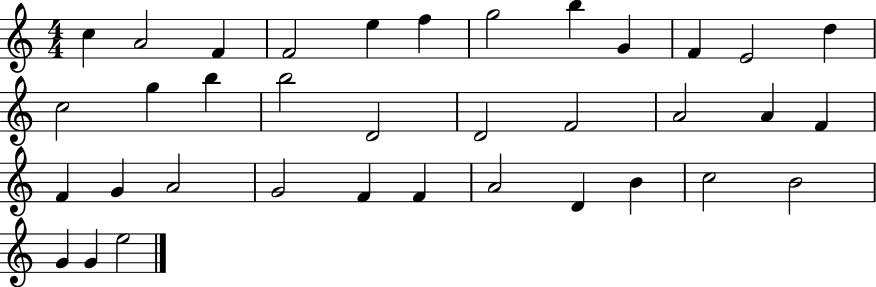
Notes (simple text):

C5/q A4/h F4/q F4/h E5/q F5/q G5/h B5/q G4/q F4/q E4/h D5/q C5/h G5/q B5/q B5/h D4/h D4/h F4/h A4/h A4/q F4/q F4/q G4/q A4/h G4/h F4/q F4/q A4/h D4/q B4/q C5/h B4/h G4/q G4/q E5/h